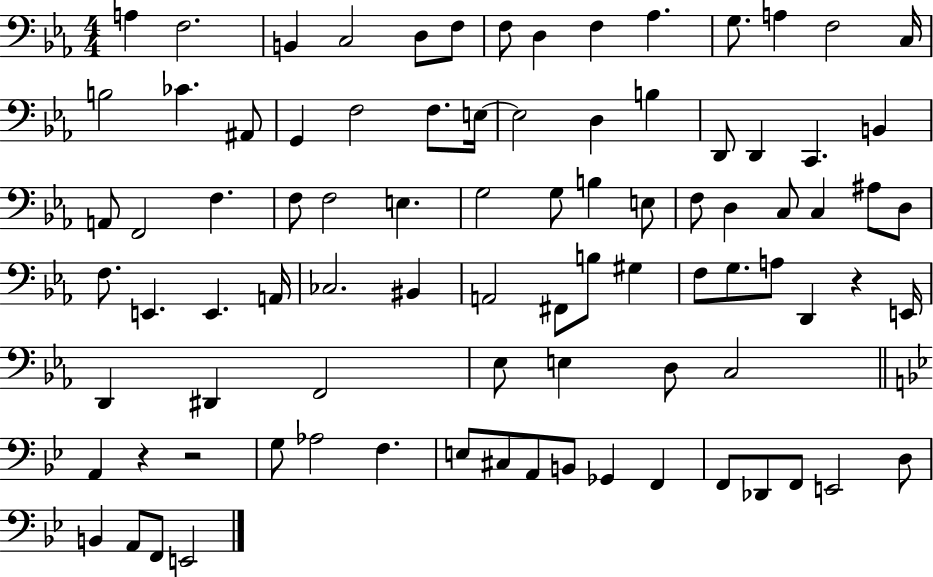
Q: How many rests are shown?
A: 3